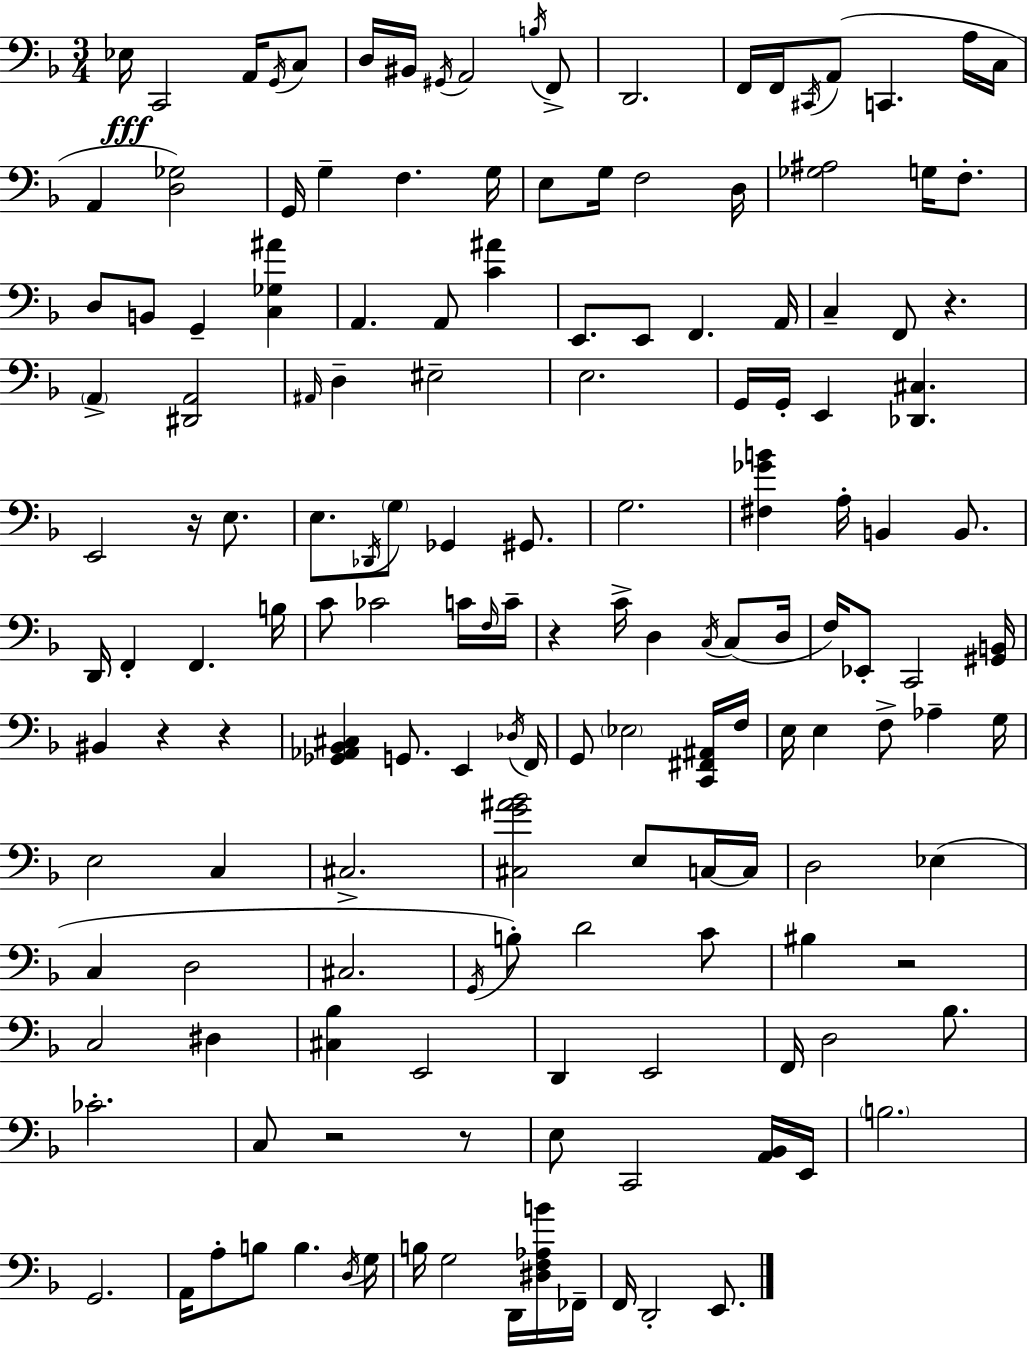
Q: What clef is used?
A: bass